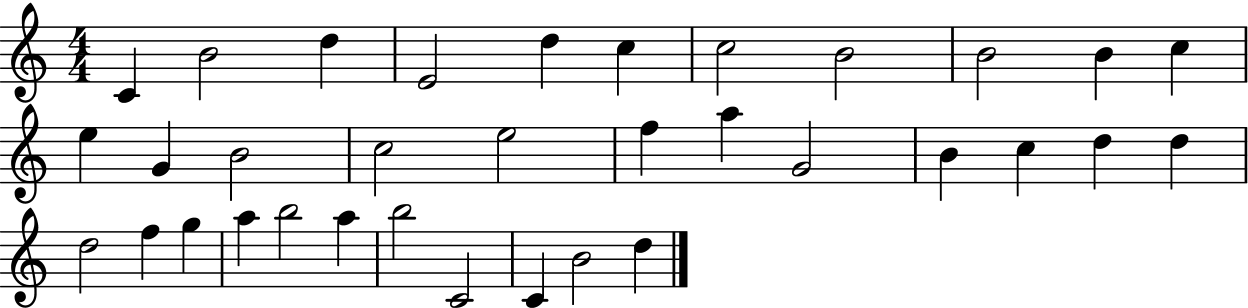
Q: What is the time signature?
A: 4/4